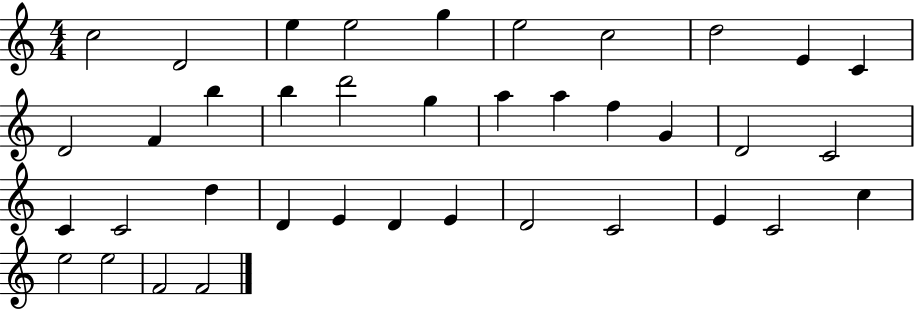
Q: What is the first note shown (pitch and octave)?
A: C5